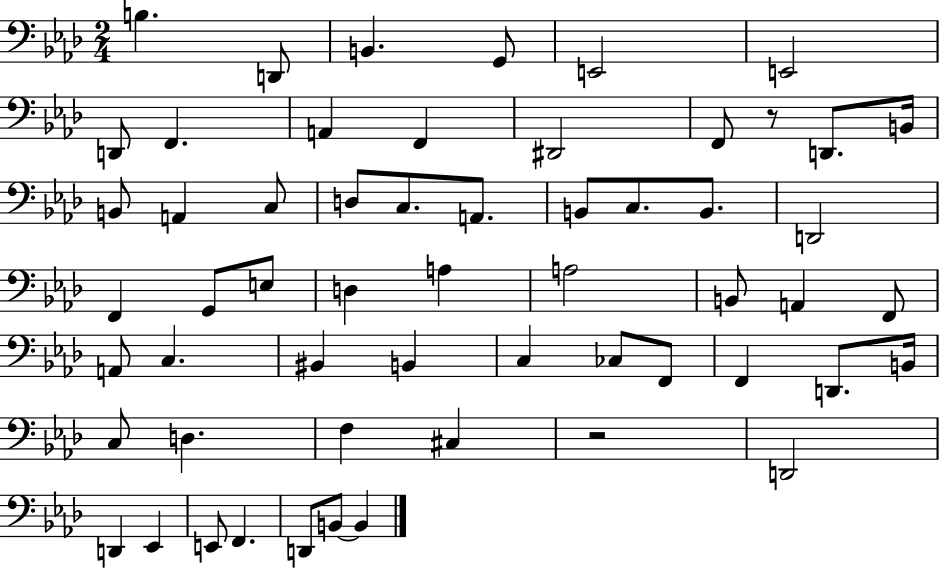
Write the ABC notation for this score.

X:1
T:
M:2/4
L:1/8
K:Ab clef=bass
=B,3 =D,, | =B,,3 G,, | =E,,4 | =E,,4 |
=D,, F,,3 | =A,,2 F,,2 | ^D,,4 | F,, z =D,,3/2 =B,,/2 |
=B,, =A,,2 C, | =D, C,3/2 =A,,3/2 | =B,, C,3/2 =B,,3/2 | =D,,4 |
F,,2 G,, =E, | =D,2 =A,2 | =A,4 | =B,, =A,,2 F,, |
=A,, C,3 | ^B,,2 =B,,2 | C,2 _C, F,, | F,,2 =D,,3/2 =B,,/2 |
C, =D,3 | F,2 ^C,2 | z4 | =D,,4 |
=D,,2 E,,2 | =E,, F,,3 | =D,, =B,,- =B,,2 |]